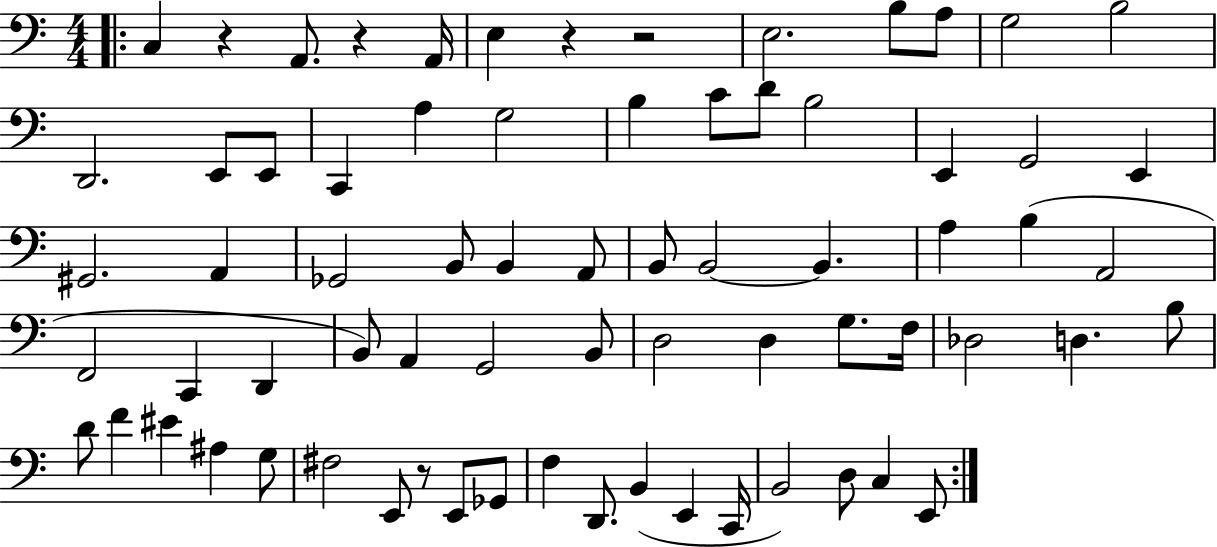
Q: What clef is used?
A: bass